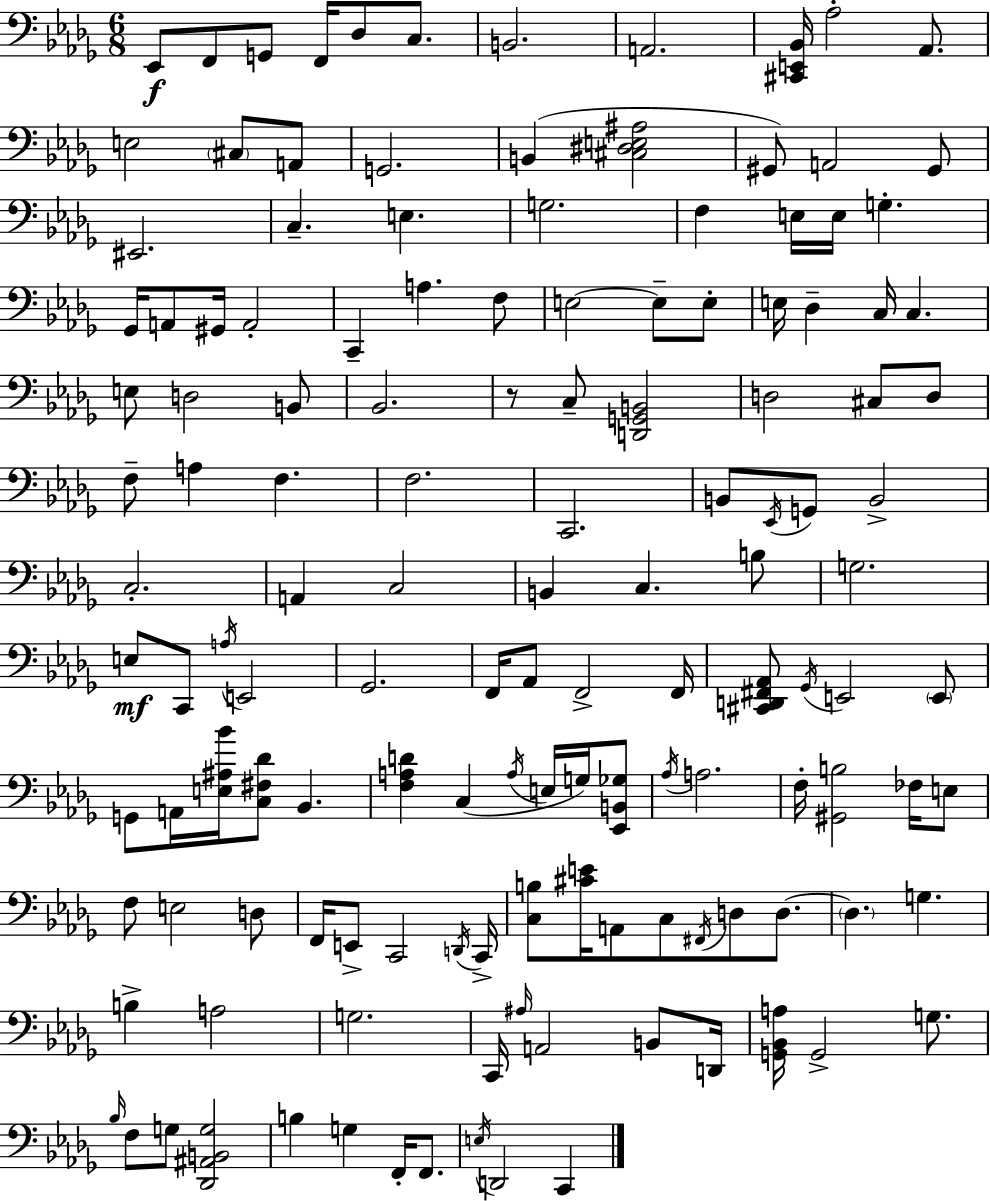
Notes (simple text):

Eb2/e F2/e G2/e F2/s Db3/e C3/e. B2/h. A2/h. [C#2,E2,Bb2]/s Ab3/h Ab2/e. E3/h C#3/e A2/e G2/h. B2/q [C#3,D#3,E3,A#3]/h G#2/e A2/h G#2/e E#2/h. C3/q. E3/q. G3/h. F3/q E3/s E3/s G3/q. Gb2/s A2/e G#2/s A2/h C2/q A3/q. F3/e E3/h E3/e E3/e E3/s Db3/q C3/s C3/q. E3/e D3/h B2/e Bb2/h. R/e C3/e [D2,G2,B2]/h D3/h C#3/e D3/e F3/e A3/q F3/q. F3/h. C2/h. B2/e {Eb2/s} G2/e B2/h C3/h. A2/q C3/h B2/q C3/q. B3/e G3/h. E3/e C2/e {A3/s} E2/h Gb2/h. F2/s Ab2/e F2/h F2/s [C#2,D2,F#2,Ab2]/e {Gb2/s} E2/h E2/e G2/e A2/s [E3,A#3,Bb4]/s [C3,F#3,Db4]/e Bb2/q. [F3,A3,D4]/q C3/q {A3/s} E3/s G3/s [Eb2,B2,Gb3]/e {Ab3/s} A3/h. F3/s [G#2,B3]/h Fb3/s E3/e F3/e E3/h D3/e F2/s E2/e C2/h {D2/s} C2/s [C3,B3]/e [C#4,E4]/s A2/e C3/e {F#2/s} D3/e D3/e. D3/q. G3/q. B3/q A3/h G3/h. C2/s {A#3/s} A2/h B2/e D2/s [G2,Bb2,A3]/s G2/h G3/e. {Bb3/s} F3/e G3/e [Db2,A#2,B2,G3]/h B3/q G3/q F2/s F2/e. {E3/s} D2/h C2/q